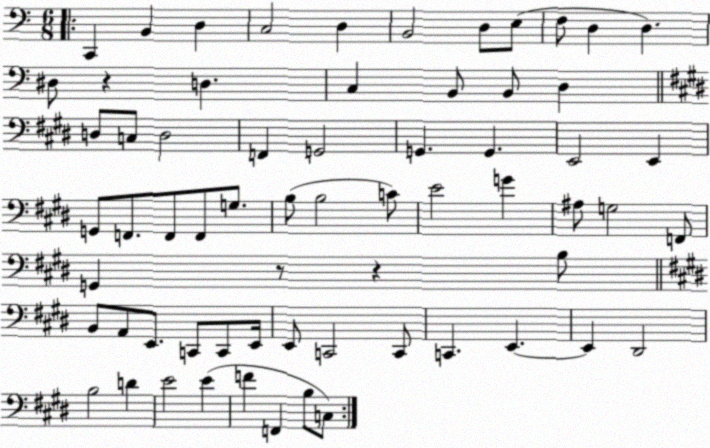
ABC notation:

X:1
T:
M:6/8
L:1/8
K:C clef=bass
|: C,,2 B,,2 D,2 | C,4 D,2 | B,,4 D, (E, | F, D,2 D,3) |
^D, z2 =D,3 | C,2 B,, B,, D,2 ||
K:E clef=bass
=D, =C, =D,4 | =F,,2 =G,,4 | =G,,3 =G,,3 | E,,4 E,,2 |
=G,, =F,,3/2 =F,, =F,, =G,3/2 | (B, B,4 =C) | E4 =G2 | ^A, =G,4 =F,, |
=G,,2 z z2 B, ||
K:E clef=bass
B,, A,, E,,3/2 =C,, =C,, E,,/2 | E,, =C,,4 =C,, | =C,,3 E,,3- | E,,2 D,,4 |
B,4 =D2 | E4 (E2 | =F2 =F,,2 B, =C,) :|